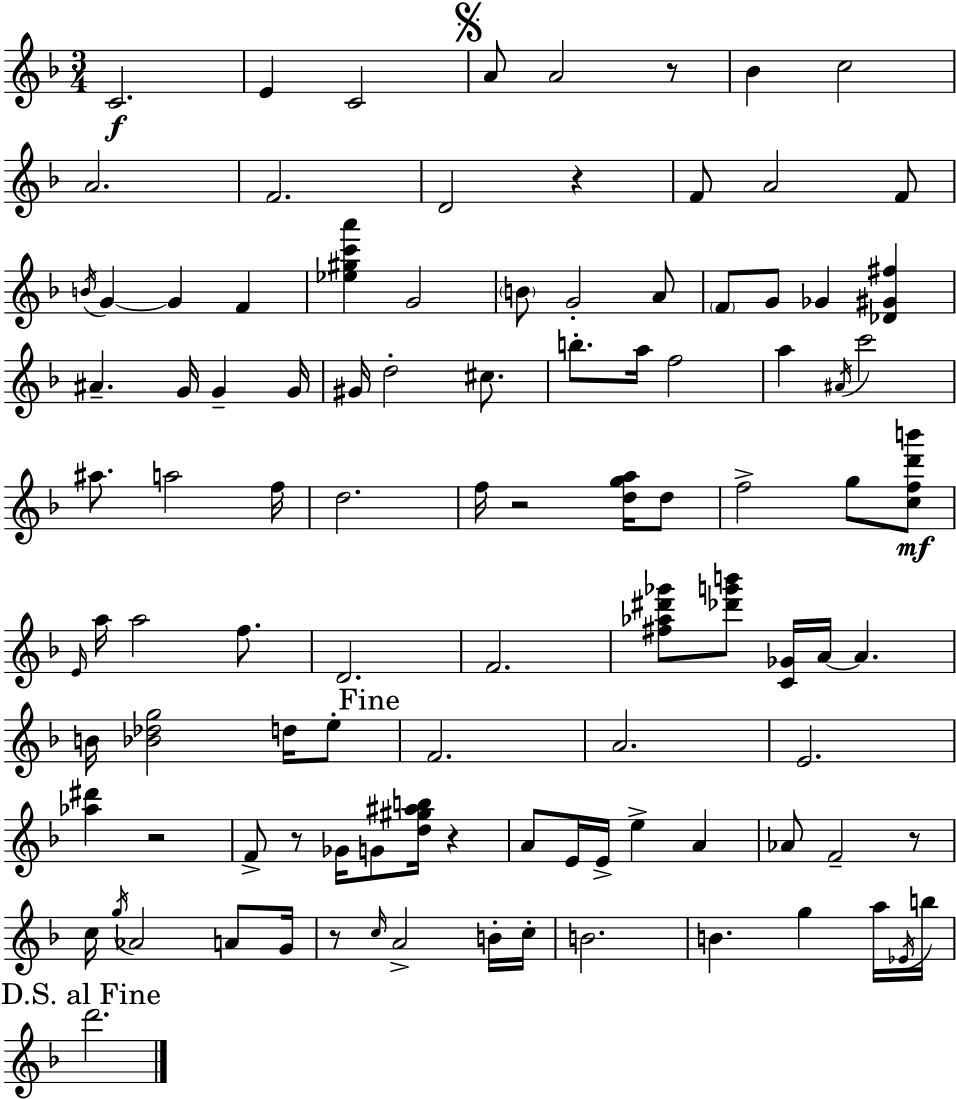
X:1
T:
M:3/4
L:1/8
K:F
!f!C6 | E2 C4 !segno!| A A4 z | B2 c4 |
A6 | F6 | D4 z2 | F A4 F |
{/=B/2} G2- G2 F2 | [_e^gc'a']2 =G4 | =B .G4 A | F G _G2 [_D^G^f]2 |
!tenuto!^A3 G/2 !tenuto!G2 G/2 | ^G/2 .d4 ^c3/2 | .=b3/2 a/2 f4 | a2 {/^A/2} c'4 |
^a3/2 =a4 f/2 | d6 | f/2 z4 [dga]/2 d | !accent!f4 g !mf![cfd'=b'] |
{E/2} a/2 a4 f3/2 | D6 | F6 | [^f_a^d'_g'] [_d'=g'=b'] [C_G]/2 =A/2- =A3 |
=B/2 [_B_dg]4 =d/2 .e "^Fine"| F6 | A6 | E6 |
[_a^d']2 z4 | !accent!F z _G/2 =G [d^g^a=b]/2 z2 | A E/2 !accent!E/2 !accent!e2 A2 | _A !tenuto!F4 z |
c/2 {/g/2} _A4 =A G/2 | z {c/2} !accent!A4 .=B/2 .c/2 | =B6 | =B3 g2 a/2 {/_E/2} =b/2 |
d'6 "^D.S. al Fine"|]